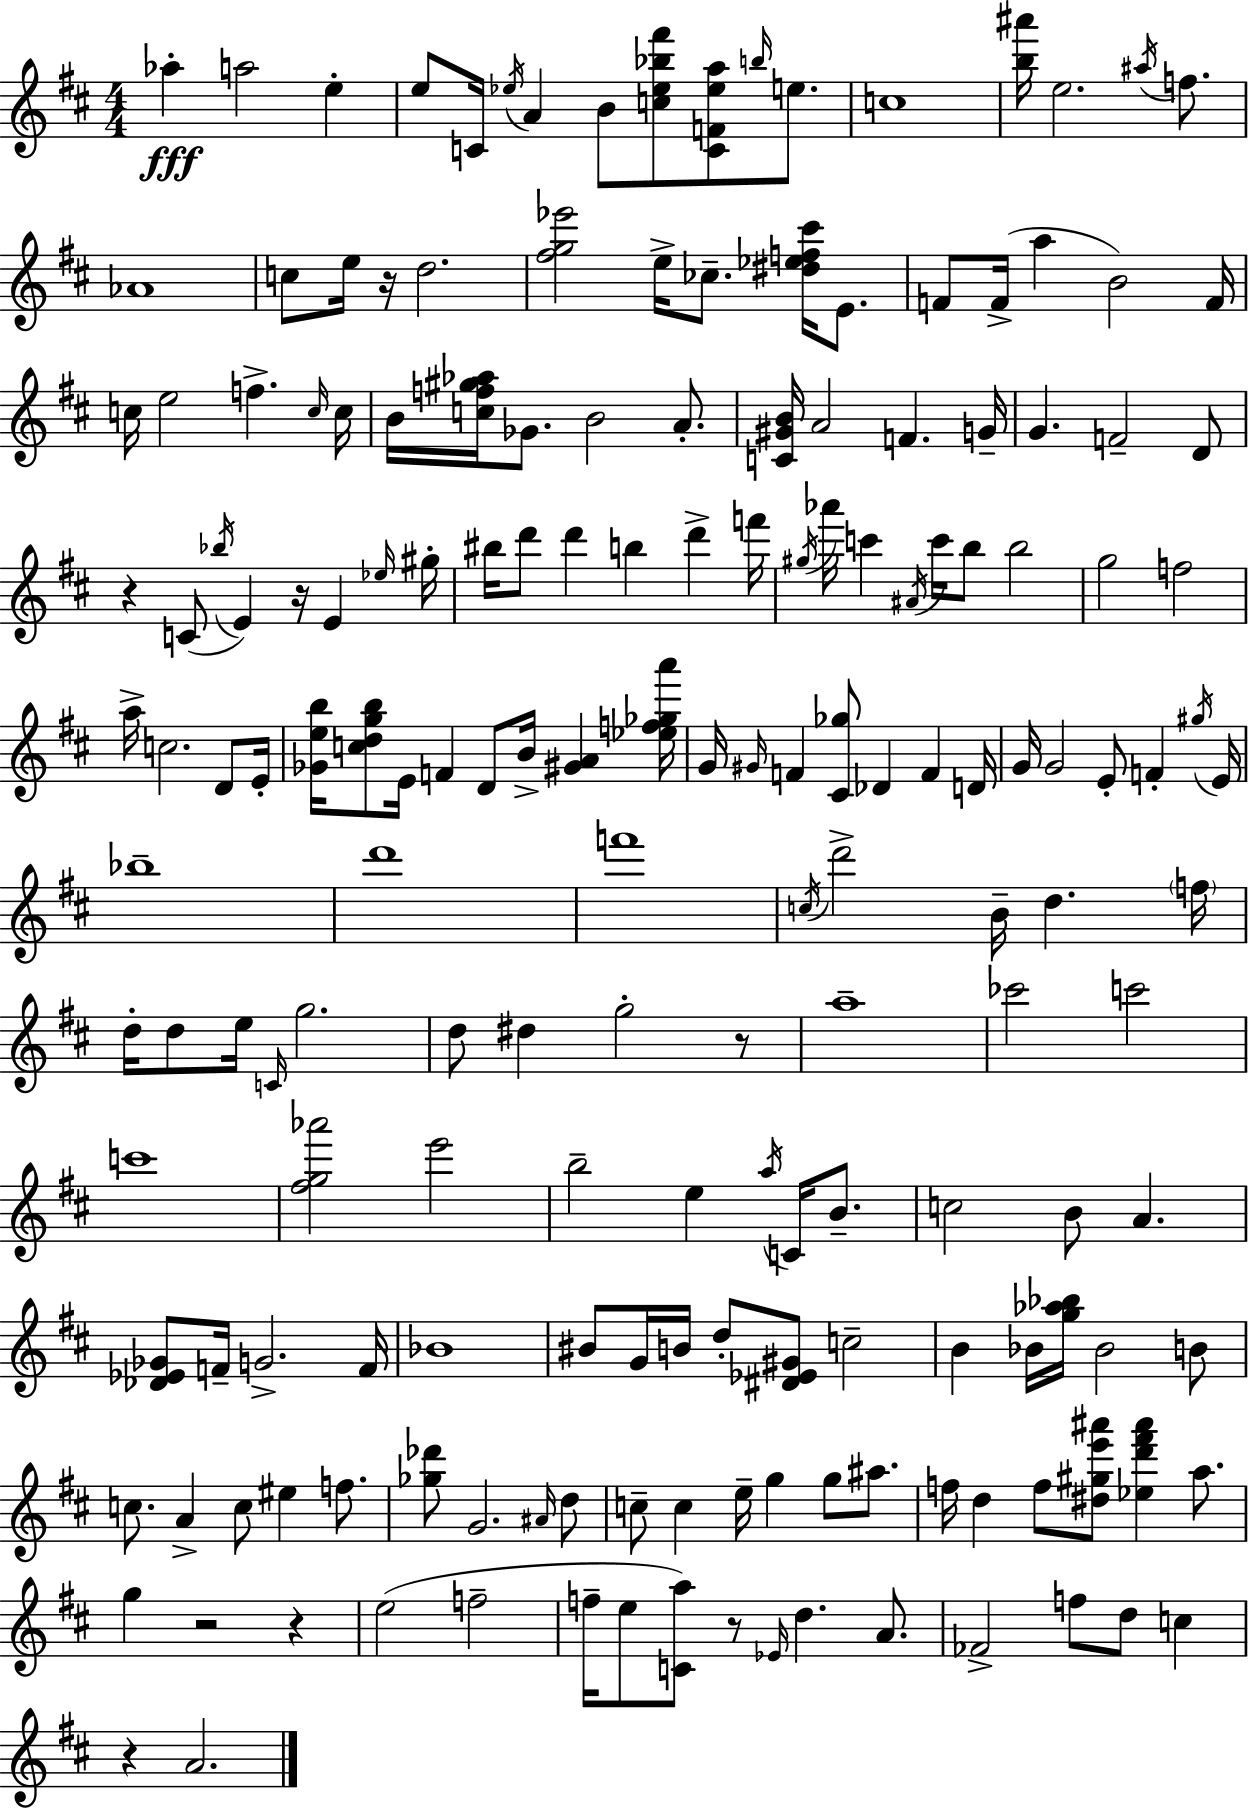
X:1
T:
M:4/4
L:1/8
K:D
!fff!._a2 =a4 .e2 | e =C/2 {/_e/2} A2 B [=c_e_bf'] [=C=F_ea] {=b/2} =e3/2 | =c8 | [b^a']/2 e6 {/^a/2} =f3/2 |
_A8 | =c e/2 z/2 d6 | [fg_e']4 !accent!=e/2 !tenuto!_c3/2 [^d_e=f^c']/2 =E3/2 | =F (!accent!=F/2 a2 B4) =F/2 |
=c/2 e4 !accent!=f3 {=c/2} =c/2 | B/2 [=c=f^g_a]/2 _G3/2 B4 .=A3/2 | [=C^GB]/2 A4 =F3 !tenuto!=G/2 | G3 !tenuto!=F4 D |
z2 (=C {/_b/2} E2) z/2 E2 {_e/2} .^g/2 | ^b/2 d' d'2 =b2 !accent!d'2 =f'/2 | {/^g/2} _a'/2 =c'2 {/^A/2} =c'/2 b b4 | g4 =f4 |
!accent!a/2 =c6 D .E/2 | [_Geb]/2 [=cd=gb] E/2 =F2 D !accent!B/2 [^GA]2 [_e=f_ga']/2 | G/2 {^G/2} =F2 [C_g] _D2 =F2 =D/2 | G/2 G4 .E .=F2 {/^g/2} E/2 |
!tenuto!_b8 | d'8 | =f'8 | {/=c/2} !accent!d'4 !tenuto!B/2 d3 =f/2 |
.d/2 d e/2 {=C/2} g6 | d ^d2 .g4 z | !tenuto!a8 | _c'4 =c'4 |
=c'8 | [fg_a']4 e'4 | !tenuto!b4 e2 {/a/2} =C/2 !tenuto!B3/2 | =c4 B A3 |
[_D_E_G] !tenuto!=F/2 !accent!=G6 =F/2 | _B8 | ^B G/2 =B/2 .d [^D_E^G] !tenuto!=c4 | B2 _B/2 [g_a_b]/2 _B4 =B |
=c3/2 !accent!A2 =c ^e2 =f3/2 | [_g_d'] =G6 {^A/2} =d | !tenuto!=c =c2 !tenuto!e/2 g2 g ^a3/2 | =f/2 d2 =f [^d^ge'^a'] [_e=d'^f'^a']2 =a3/2 |
g2 z4 z2 | (e4 !tenuto!=f4 | !tenuto!=f/2 e [=Ca]) z {_E/2} d3 A3/2 | !accent!_F4 =f d =c2 |
z2 A6 |]